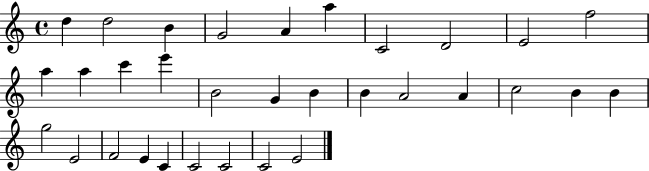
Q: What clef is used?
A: treble